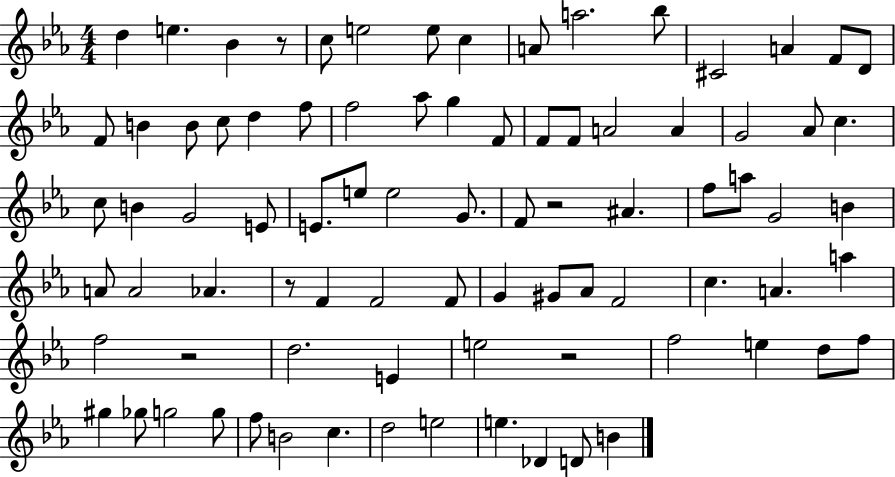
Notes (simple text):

D5/q E5/q. Bb4/q R/e C5/e E5/h E5/e C5/q A4/e A5/h. Bb5/e C#4/h A4/q F4/e D4/e F4/e B4/q B4/e C5/e D5/q F5/e F5/h Ab5/e G5/q F4/e F4/e F4/e A4/h A4/q G4/h Ab4/e C5/q. C5/e B4/q G4/h E4/e E4/e. E5/e E5/h G4/e. F4/e R/h A#4/q. F5/e A5/e G4/h B4/q A4/e A4/h Ab4/q. R/e F4/q F4/h F4/e G4/q G#4/e Ab4/e F4/h C5/q. A4/q. A5/q F5/h R/h D5/h. E4/q E5/h R/h F5/h E5/q D5/e F5/e G#5/q Gb5/e G5/h G5/e F5/e B4/h C5/q. D5/h E5/h E5/q. Db4/q D4/e B4/q